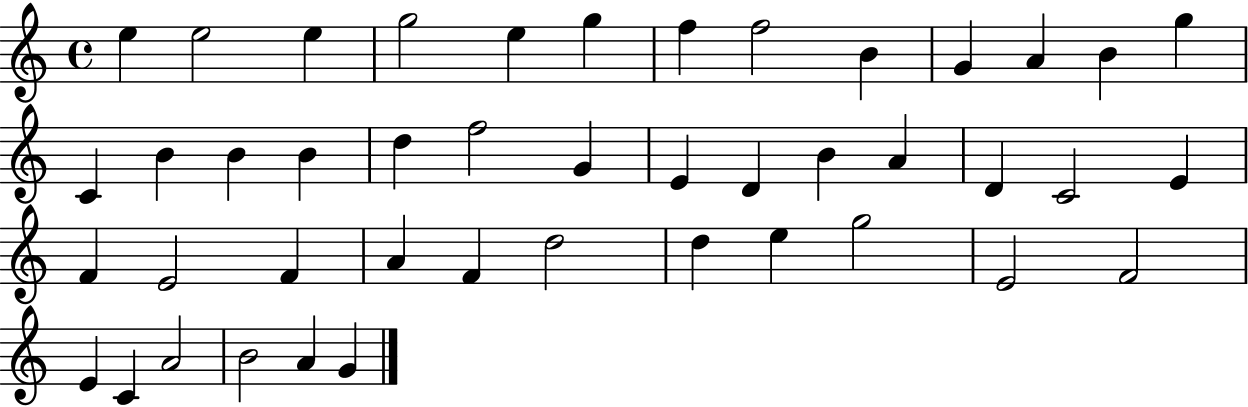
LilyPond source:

{
  \clef treble
  \time 4/4
  \defaultTimeSignature
  \key c \major
  e''4 e''2 e''4 | g''2 e''4 g''4 | f''4 f''2 b'4 | g'4 a'4 b'4 g''4 | \break c'4 b'4 b'4 b'4 | d''4 f''2 g'4 | e'4 d'4 b'4 a'4 | d'4 c'2 e'4 | \break f'4 e'2 f'4 | a'4 f'4 d''2 | d''4 e''4 g''2 | e'2 f'2 | \break e'4 c'4 a'2 | b'2 a'4 g'4 | \bar "|."
}